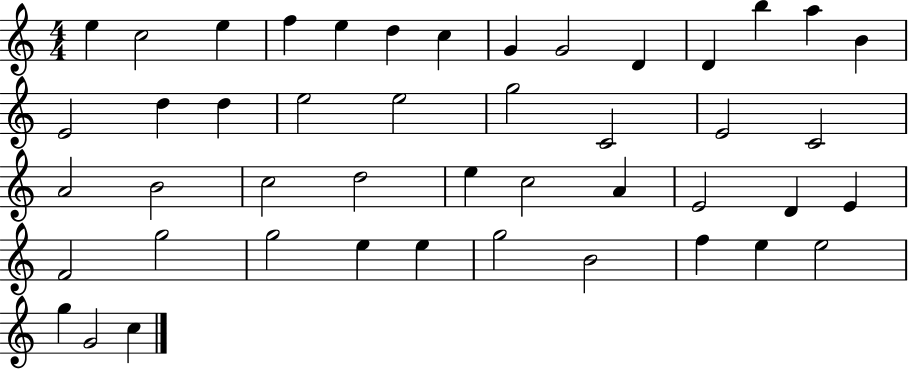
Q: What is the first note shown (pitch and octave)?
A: E5